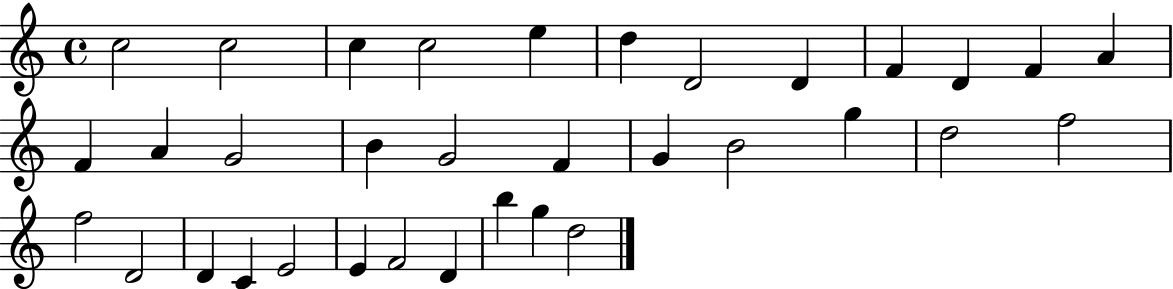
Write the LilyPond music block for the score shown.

{
  \clef treble
  \time 4/4
  \defaultTimeSignature
  \key c \major
  c''2 c''2 | c''4 c''2 e''4 | d''4 d'2 d'4 | f'4 d'4 f'4 a'4 | \break f'4 a'4 g'2 | b'4 g'2 f'4 | g'4 b'2 g''4 | d''2 f''2 | \break f''2 d'2 | d'4 c'4 e'2 | e'4 f'2 d'4 | b''4 g''4 d''2 | \break \bar "|."
}